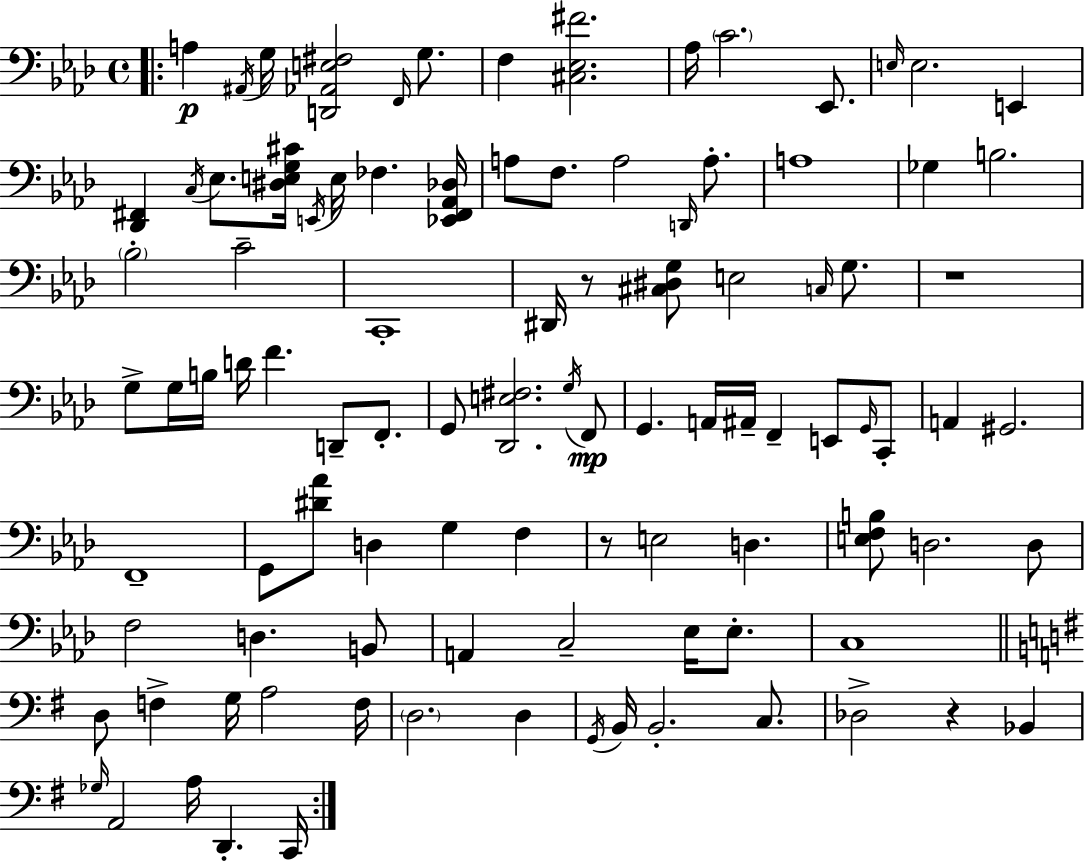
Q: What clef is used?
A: bass